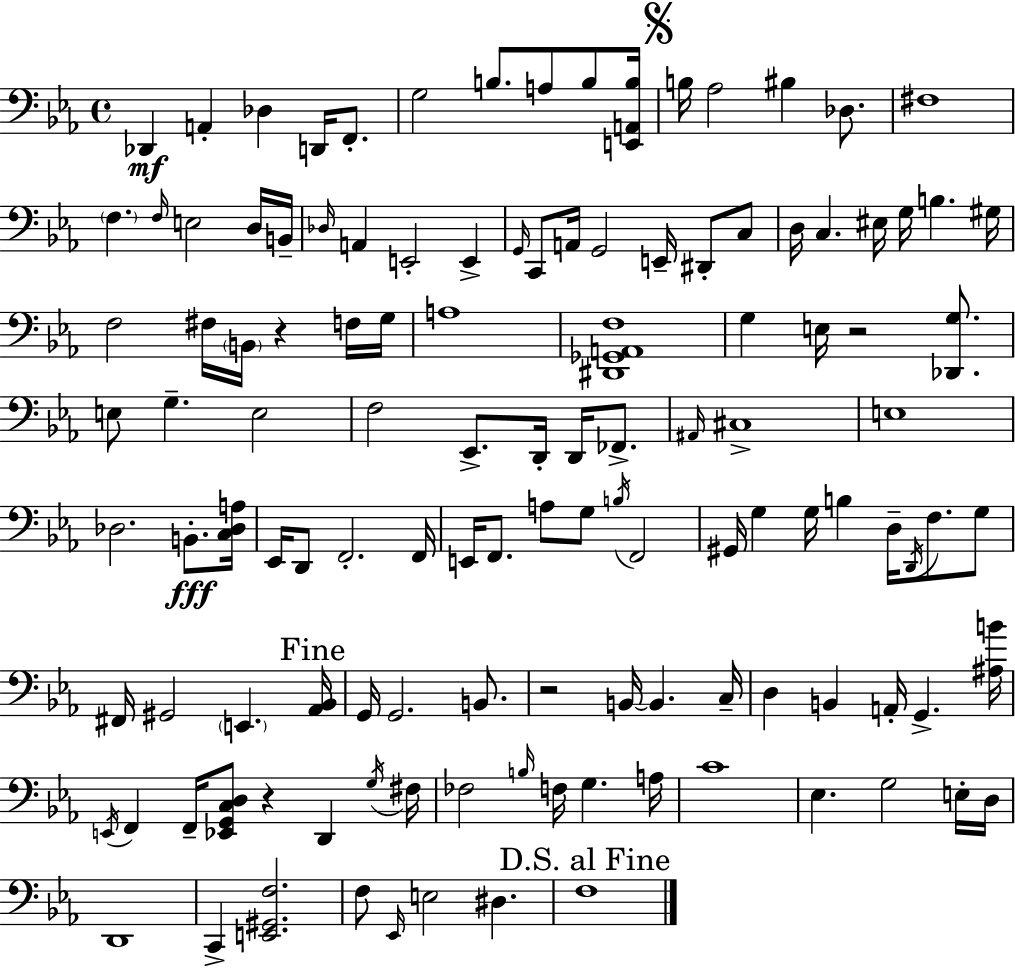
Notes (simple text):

Db2/q A2/q Db3/q D2/s F2/e. G3/h B3/e. A3/e B3/e [E2,A2,B3]/s B3/s Ab3/h B#3/q Db3/e. F#3/w F3/q. {F3/s} E3/h D3/s B2/s {Db3/s} A2/q E2/h E2/q {G2/s} C2/e A2/s G2/h E2/s D#2/e C3/e D3/s C3/q. E#3/s G3/s B3/q. G#3/s F3/h F#3/s B2/s R/q F3/s G3/s A3/w [D#2,Gb2,A2,F3]/w G3/q E3/s R/h [Db2,G3]/e. E3/e G3/q. E3/h F3/h Eb2/e. D2/s D2/s Fb2/e. {A#2/s} C#3/w E3/w Db3/h. B2/e. [C3,Db3,A3]/s Eb2/s D2/e F2/h. F2/s E2/s F2/e. A3/e G3/e {B3/s} F2/h G#2/s G3/q G3/s B3/q D3/s {D2/s} F3/e. G3/e F#2/s G#2/h E2/q. [Ab2,Bb2]/s G2/s G2/h. B2/e. R/h B2/s B2/q. C3/s D3/q B2/q A2/s G2/q. [A#3,B4]/s {E2/s} F2/q F2/s [Eb2,G2,C3,D3]/e R/q D2/q {G3/s} F#3/s Fb3/h {B3/s} F3/s G3/q. A3/s C4/w Eb3/q. G3/h E3/s D3/s D2/w C2/q [E2,G#2,F3]/h. F3/e {Eb2/s} E3/h D#3/q. F3/w